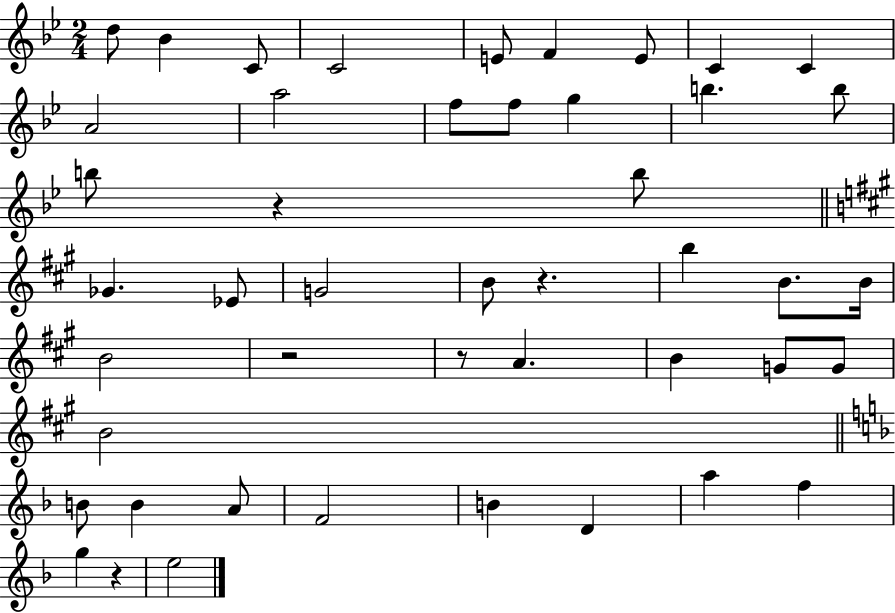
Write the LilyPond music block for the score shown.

{
  \clef treble
  \numericTimeSignature
  \time 2/4
  \key bes \major
  d''8 bes'4 c'8 | c'2 | e'8 f'4 e'8 | c'4 c'4 | \break a'2 | a''2 | f''8 f''8 g''4 | b''4. b''8 | \break b''8 r4 b''8 | \bar "||" \break \key a \major ges'4. ees'8 | g'2 | b'8 r4. | b''4 b'8. b'16 | \break b'2 | r2 | r8 a'4. | b'4 g'8 g'8 | \break b'2 | \bar "||" \break \key d \minor b'8 b'4 a'8 | f'2 | b'4 d'4 | a''4 f''4 | \break g''4 r4 | e''2 | \bar "|."
}